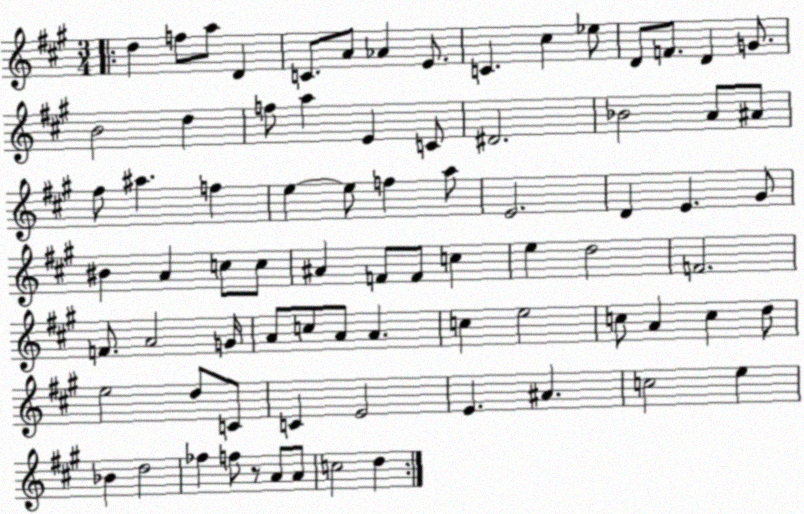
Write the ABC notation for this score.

X:1
T:
M:3/4
L:1/8
K:A
|: d2 =f a D2 | =C3/2 A _A2 E3/2 | =C3 ^c2 _e | D =F3/2 D2 =G3/2 |
B4 d2 | =f a2 E2 =C | ^D6 | _B4 A ^A |
f ^a3 =f2 | e2- e =f2 a | E6 | D2 E3 G |
^B2 A2 =c =c | ^A2 =F =F =c2 | e2 d4 | =F6 |
=F3/2 A4 =G/2 | A =c A A3 | =c2 e4 | =c A2 =c2 d |
e4 d =C | =C2 E4 | E3 ^A3 | =c4 e2 |
_B2 d4 | _f2 =f z A A | =c4 d2 :|